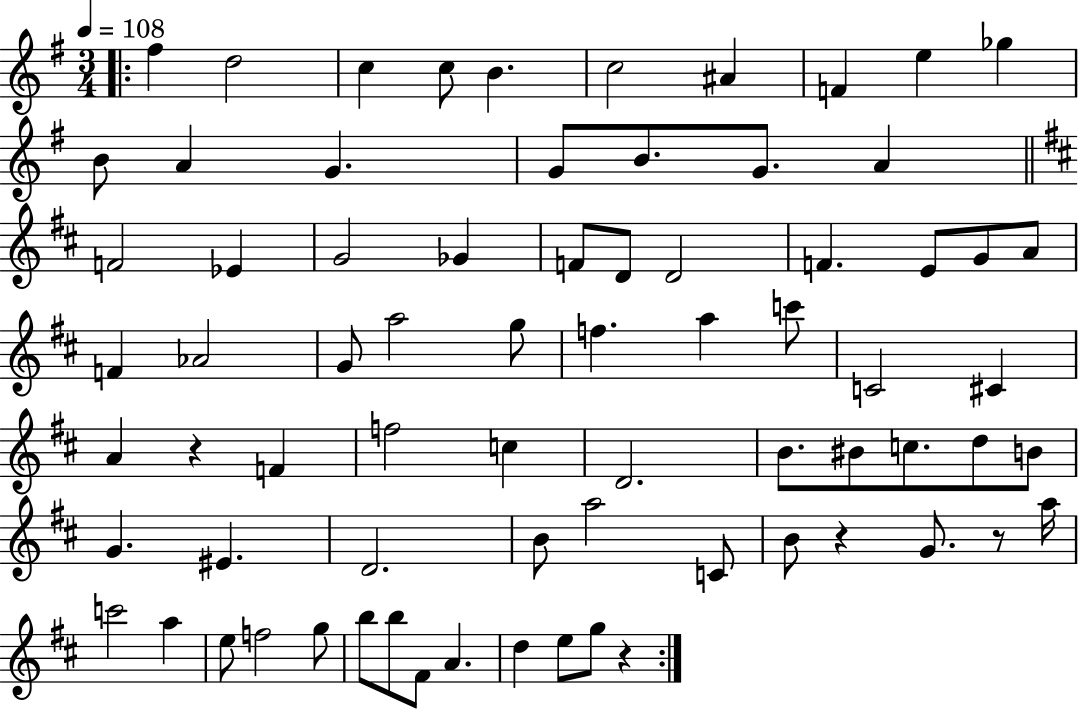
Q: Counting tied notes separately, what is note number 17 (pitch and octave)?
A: A4